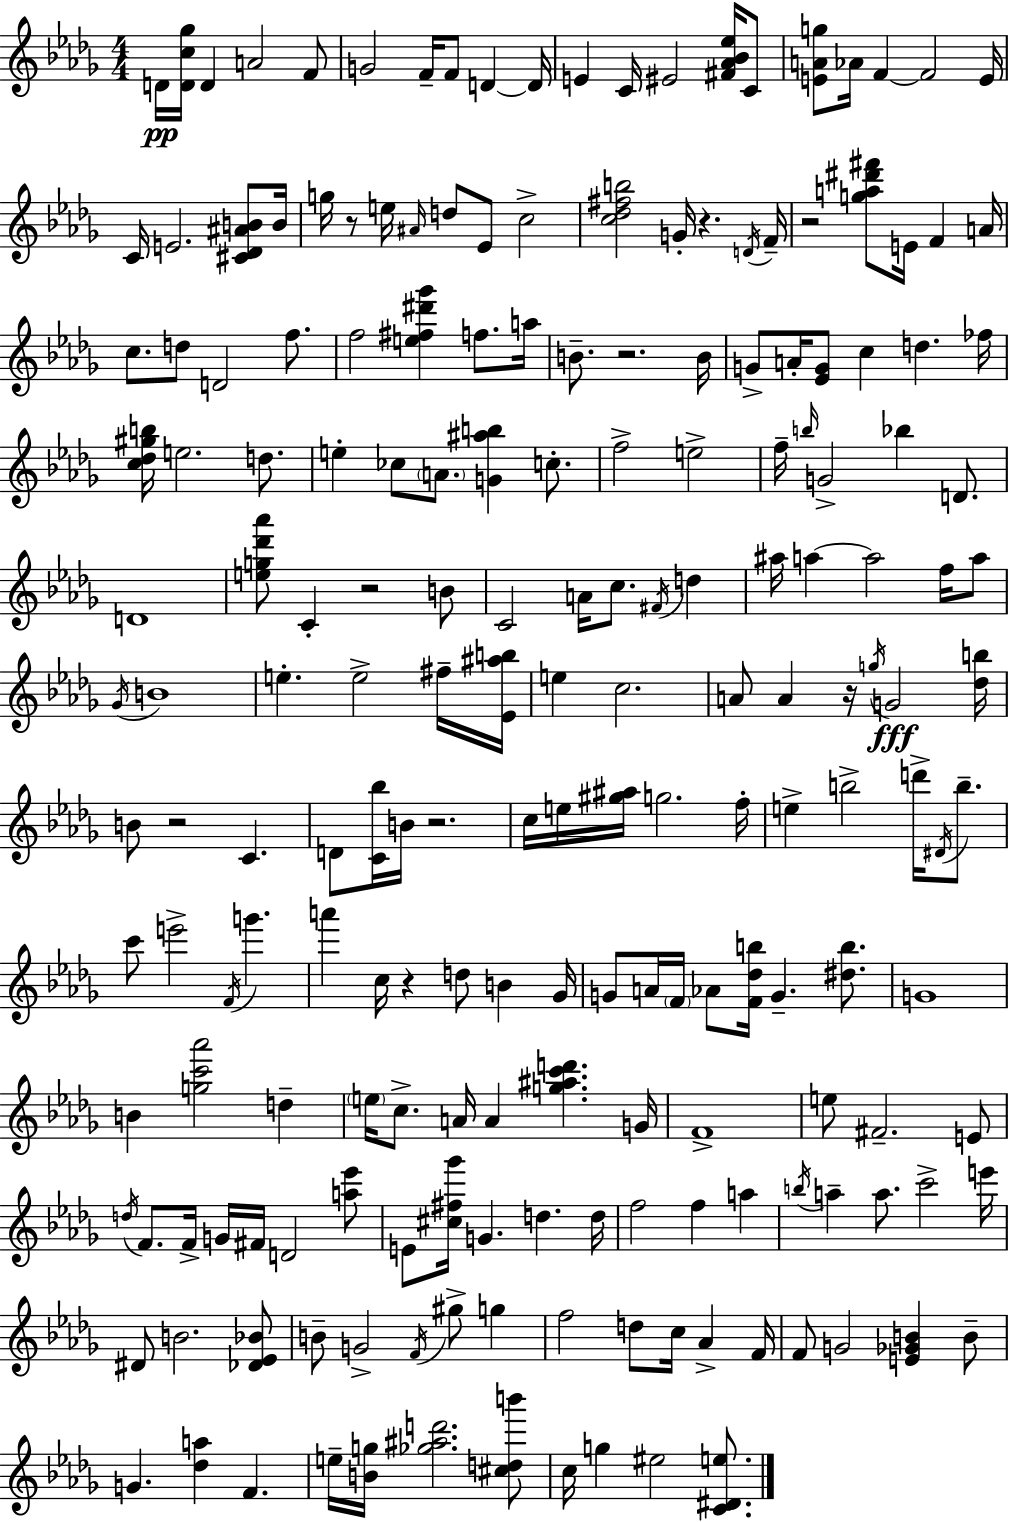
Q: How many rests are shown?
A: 9